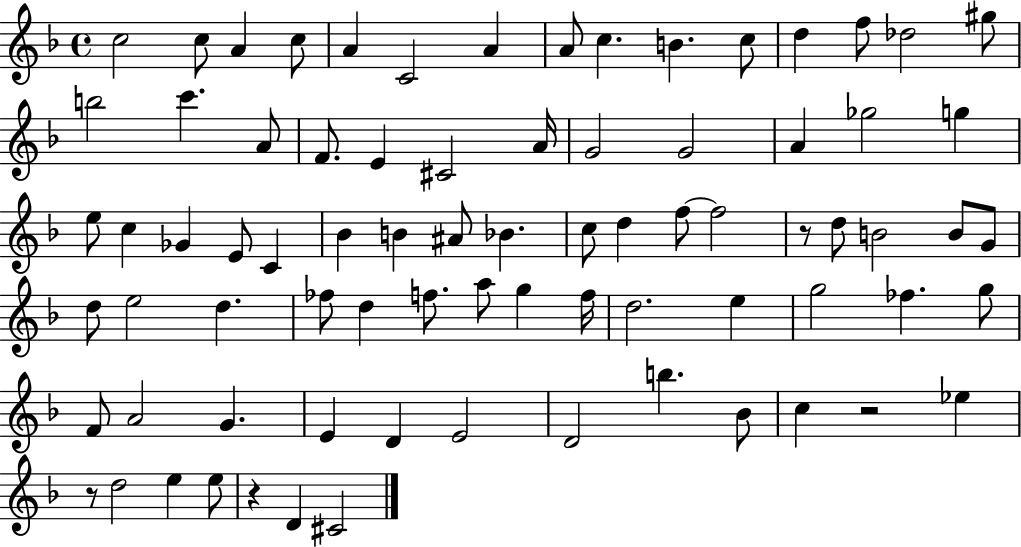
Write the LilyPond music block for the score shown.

{
  \clef treble
  \time 4/4
  \defaultTimeSignature
  \key f \major
  c''2 c''8 a'4 c''8 | a'4 c'2 a'4 | a'8 c''4. b'4. c''8 | d''4 f''8 des''2 gis''8 | \break b''2 c'''4. a'8 | f'8. e'4 cis'2 a'16 | g'2 g'2 | a'4 ges''2 g''4 | \break e''8 c''4 ges'4 e'8 c'4 | bes'4 b'4 ais'8 bes'4. | c''8 d''4 f''8~ f''2 | r8 d''8 b'2 b'8 g'8 | \break d''8 e''2 d''4. | fes''8 d''4 f''8. a''8 g''4 f''16 | d''2. e''4 | g''2 fes''4. g''8 | \break f'8 a'2 g'4. | e'4 d'4 e'2 | d'2 b''4. bes'8 | c''4 r2 ees''4 | \break r8 d''2 e''4 e''8 | r4 d'4 cis'2 | \bar "|."
}